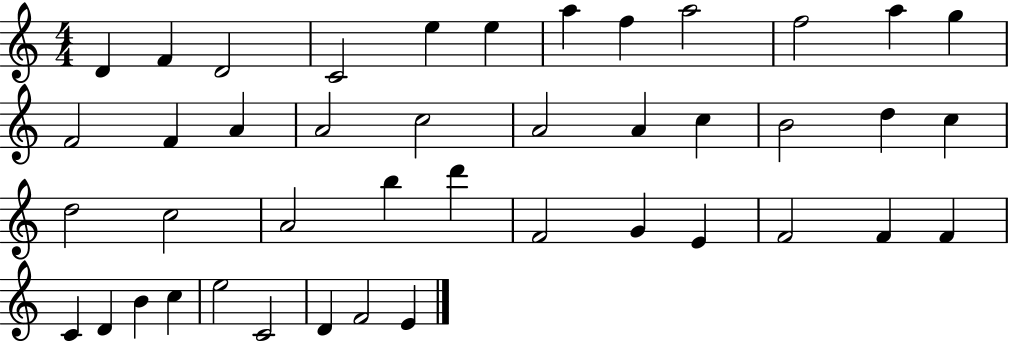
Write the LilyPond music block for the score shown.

{
  \clef treble
  \numericTimeSignature
  \time 4/4
  \key c \major
  d'4 f'4 d'2 | c'2 e''4 e''4 | a''4 f''4 a''2 | f''2 a''4 g''4 | \break f'2 f'4 a'4 | a'2 c''2 | a'2 a'4 c''4 | b'2 d''4 c''4 | \break d''2 c''2 | a'2 b''4 d'''4 | f'2 g'4 e'4 | f'2 f'4 f'4 | \break c'4 d'4 b'4 c''4 | e''2 c'2 | d'4 f'2 e'4 | \bar "|."
}